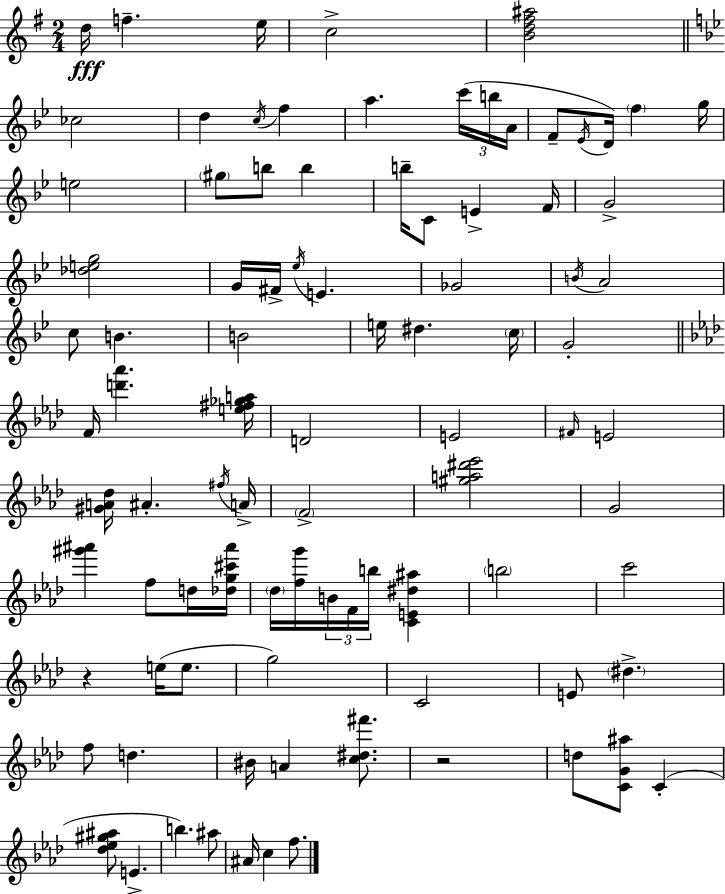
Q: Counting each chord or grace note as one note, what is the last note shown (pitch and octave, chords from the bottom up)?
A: F5